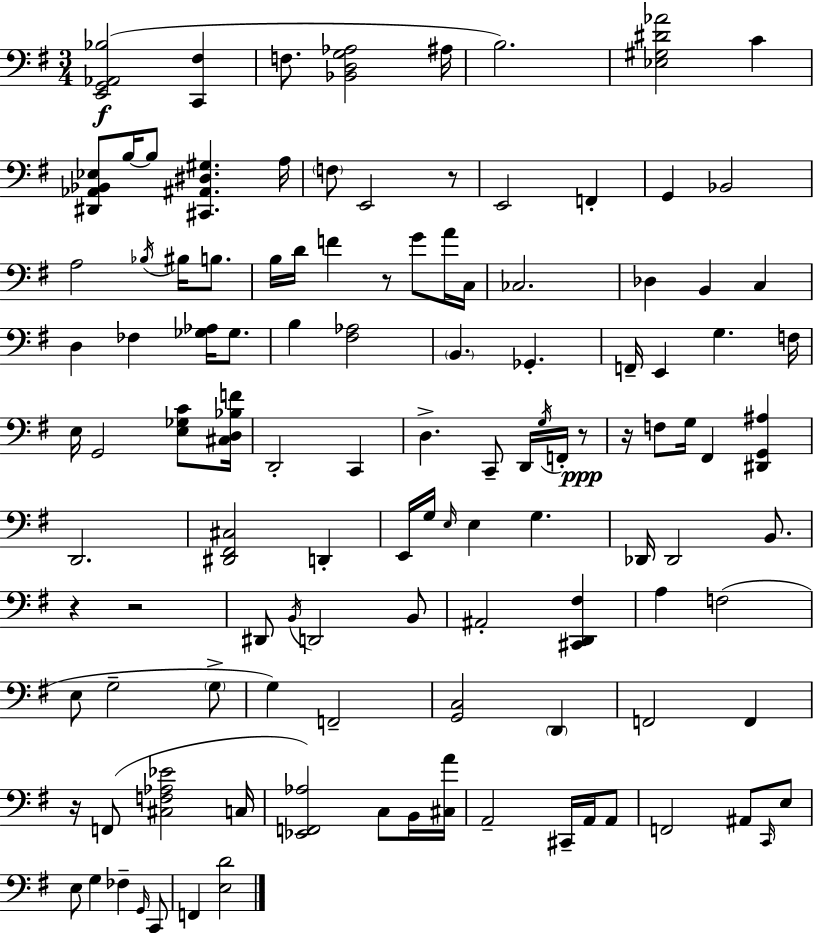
X:1
T:
M:3/4
L:1/8
K:Em clef=bass
(!f![E,,G,,_A,,_B,]4 [C,,F,]2 | =F,3/2 [_B,,D,G,_A,]4 ^A,/2 | B,6) | [_E,^G,^D_A]4 C2 |
[^D,,_A,,_B,,_E,] =B,/2- =B, [^C,,^A,,^D,^G,]3 =A,/2 | =F, E,,4 z | E,,4 .=F,,2 | G,,2 _B,,4 |
A,4 {/_B,/2} ^B,/2 =B,3/2 | B,/2 D/2 =F2 z G A/2 C,/2 | _C,6 | _D,2 B,,2 C,2 |
D,2 _F,2 [_G,_A,]/2 _G,3/2 | B,2 [F,_A,]4 | B,,3 ._G,,3 | !tenuto!=F,,/2 E,,2 G,3 =F,/2 |
E,/2 G,,4 [E,_G,C] [^C,D,_B,=F]/2 | .D,,4 C,,2 | !accent!D,3 !tenuto!C,, D,,/2 {/G,/2} .=F,,/2 !ppp!z | z/2 =F, G,/2 ^F,,2 [^D,,G,,^A,]2 |
D,,6 | [^D,,F,,^C,]4 .=D,,2 | E,,/2 G,/2 {E,/2} E,2 G,3 | _D,,/2 _D,,4 B,,3/2 |
z2 z4 | ^D,, {/B,,/2} =D,,4 B,, | .^A,,4 [^C,,D,,F,]2 | A,2 (=F,4 |
E, !tenuto!G,4 !accent!G, | G,2) !tenuto!=F,,4 | [G,,C,]4 D,,2 | =F,,4 =F,,2 |
z/2 (=F,, [^C,=F,_A,_E]4 =C,/2 | [_E,,=F,,_A,]4) C, B,,/2 [^C,=A]/2 | !tenuto!A,,4 !tenuto!^C,,/2 A,,/2 A,, | =F,,4 ^A,, {C,,/2} E, |
E, G,2 !tenuto!_F,2 {G,,/2} C,, | =F,,2 [E,D]4 |]